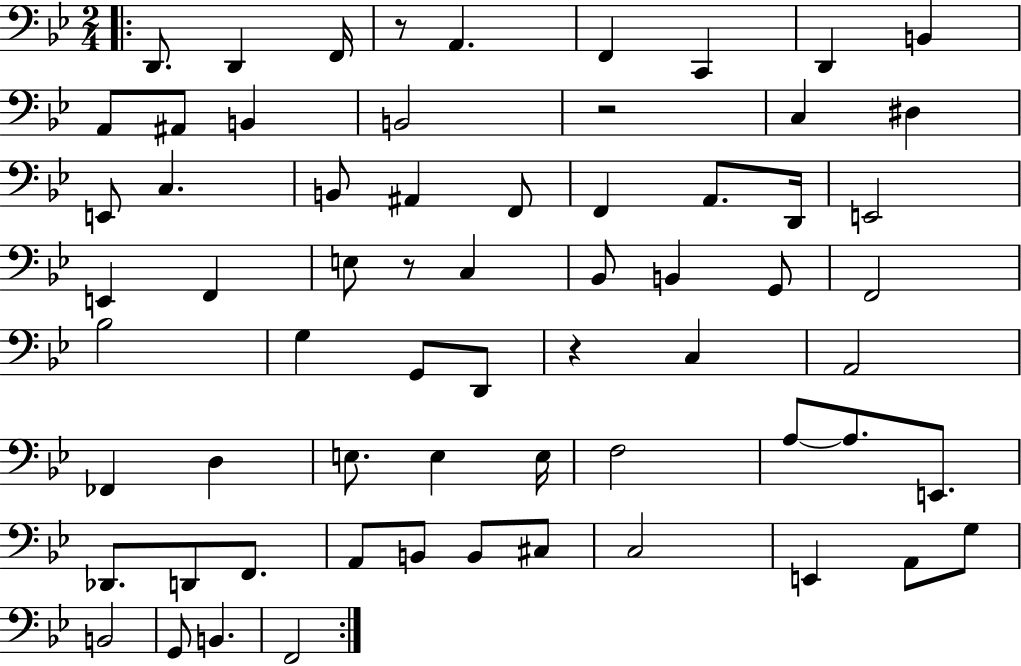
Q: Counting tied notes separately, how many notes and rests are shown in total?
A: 65